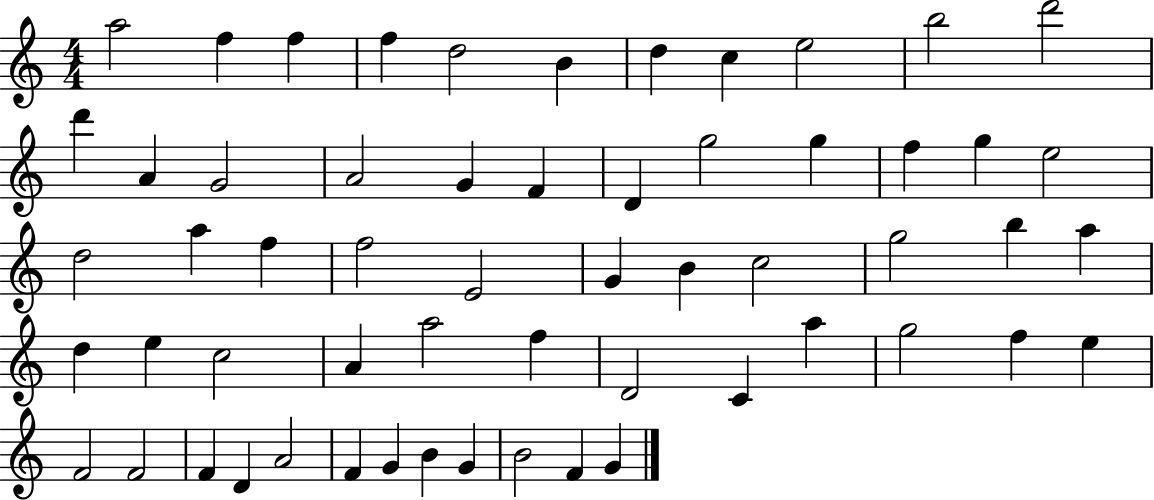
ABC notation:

X:1
T:
M:4/4
L:1/8
K:C
a4 f2 f2 | f2 d4 B2 | d2 c2 e4 | b4 d'4 |
d'2 A2 G4 | A4 G2 F2 | D2 g4 g2 | f2 g2 e4 |
d4 a2 f2 | f4 E4 | G2 B2 c4 | g4 b2 a2 |
d2 e2 c4 | A2 a4 f2 | D4 C2 a2 | g4 f2 e2 |
F4 F4 | F2 D2 A4 | F2 G2 B2 G2 | B4 F2 G2 |]